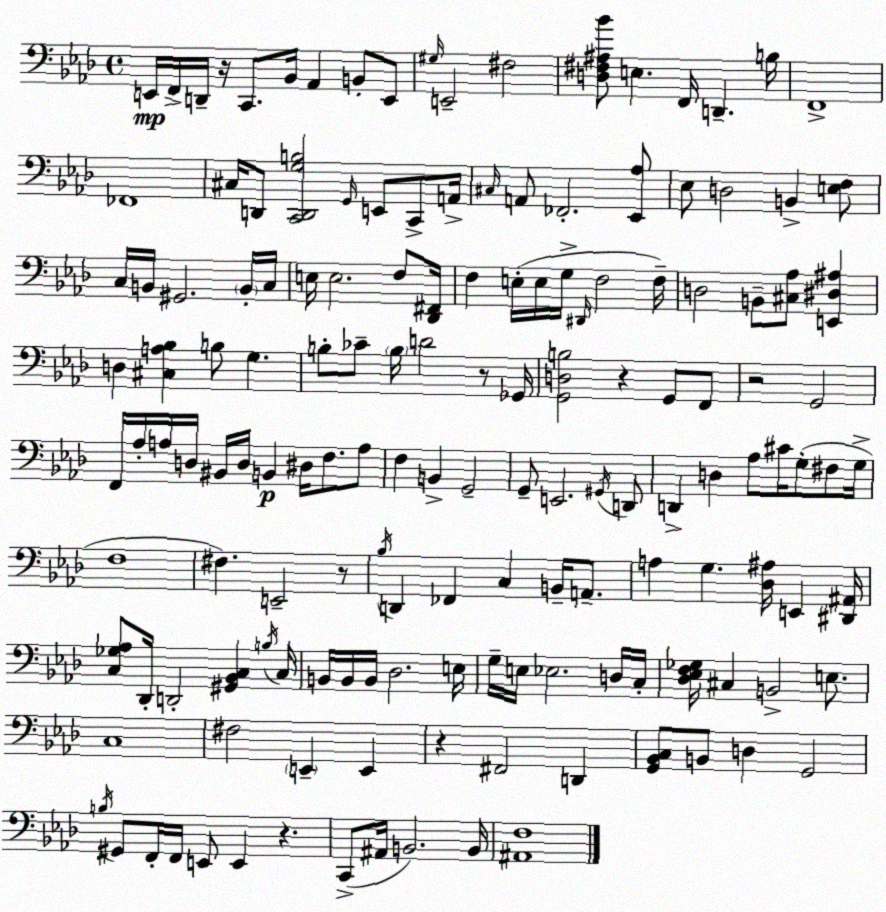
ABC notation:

X:1
T:
M:C
L:1/8
K:Fm clef=bass
!mp!=E,,/2 !accent!F,,/2 !tenuto!=D,,/2 z/2 C,,3/2 B,,/2 A,,2 .=B,, =E,, | {^G,/2} !tenuto!=E,,4 ^F,4 | [=D,^F,^A,B] =E,3 =F,,/2 !tenuto!=D,,3 =B,/2 | !accent!F,,8 |
_F,,8 | ^C,/2 =D,, [=C,,=D,,G,=B,]4 {G,,/2} =E,, !accent!=C,, !accent!=A,,/2 | {^C,/2} =A,, ._F,,6 [E,,_A,] | E, =D,4 !accent!=B,,2 [=E,F,] |
C,/2 =B,,/2 ^G,,6 .=B,,/2 C,/2 | =E,/2 =E,6 F, [D,,^F,,]/2 | F,2 (.=E,/2 =E,/2 !accent!G,/2 {^D,,/2} F,4 !tenuto!F,/2) | =D,4 !tenuto!=B,, [^C,A,] [=E,,^D,^A,]2 |
=D,2 [^C,=A,B,]2 =B, G,3 | .=B, !tenuto!_C =B,/2 =D4 z _G,,/2 | [G,,=D,=B,]4 z2 G,, F,, | z4 G,,4 |
F,,/2 .A,/2 =A,/2 =D,/2 ^B,,/2 =D,/2 !p!=B,,2 ^D,/2 F,3/2 =A, | F,2 !accent!=B,,2 !tenuto!G,,4 | !tenuto!G,, =E,,6 {/^G,,/2} =D,, | !accent!=D,,2 =D,2 A, ^C/2 (.G, ^F, !accent!G,/2 |
F,8 | ^F,3) !tenuto!=E,,4 z | {/B,/2} =D,,2 _F,,2 C,2 !tenuto!=B,,/2 !tenuto!=A,,3/2 | =A,2 G,3 [D,^A,]/2 =E,,2 [^D,,^A,,]/2 |
[C,_G,A,] .D,,/2 .=D,,4 [^G,,B,,C,]2 {/=B,/2} C,/2 | =B,,/2 =B,,/2 =B,,/2 D,6 =E,/2 | !tenuto!G,/2 =E,/2 _E,6 =D,/2 .C,/2 | [D,E,F,_G,]/2 ^C,2 !accent!=B,,4 =E,3/2 |
C,8 | ^F,4 !tenuto!=E,,2 =E,,2 | z2 ^F,,4 =D,,2 | [G,,B,,C,] =B,, =D,2 G,,4 |
{/=B,/2} ^G,, .F,,/2 F,,/2 =E,, =E,,2 z3 | (!accent!C,, ^A,,/2 =B,,6) =B,,/2 | [^A,,F,]8 |]